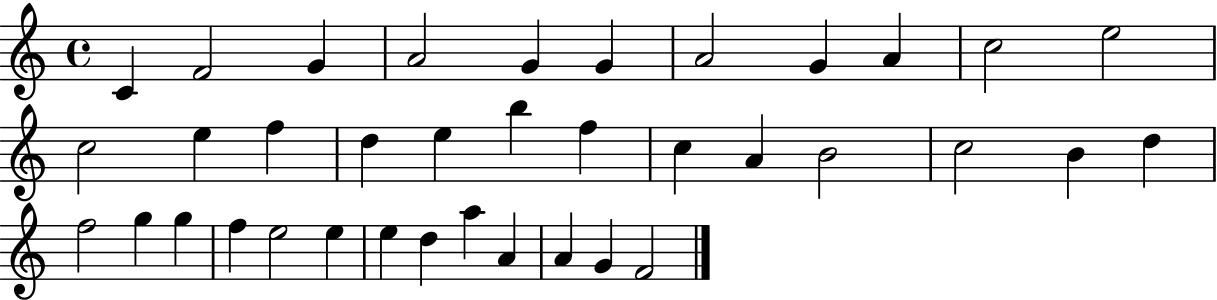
{
  \clef treble
  \time 4/4
  \defaultTimeSignature
  \key c \major
  c'4 f'2 g'4 | a'2 g'4 g'4 | a'2 g'4 a'4 | c''2 e''2 | \break c''2 e''4 f''4 | d''4 e''4 b''4 f''4 | c''4 a'4 b'2 | c''2 b'4 d''4 | \break f''2 g''4 g''4 | f''4 e''2 e''4 | e''4 d''4 a''4 a'4 | a'4 g'4 f'2 | \break \bar "|."
}